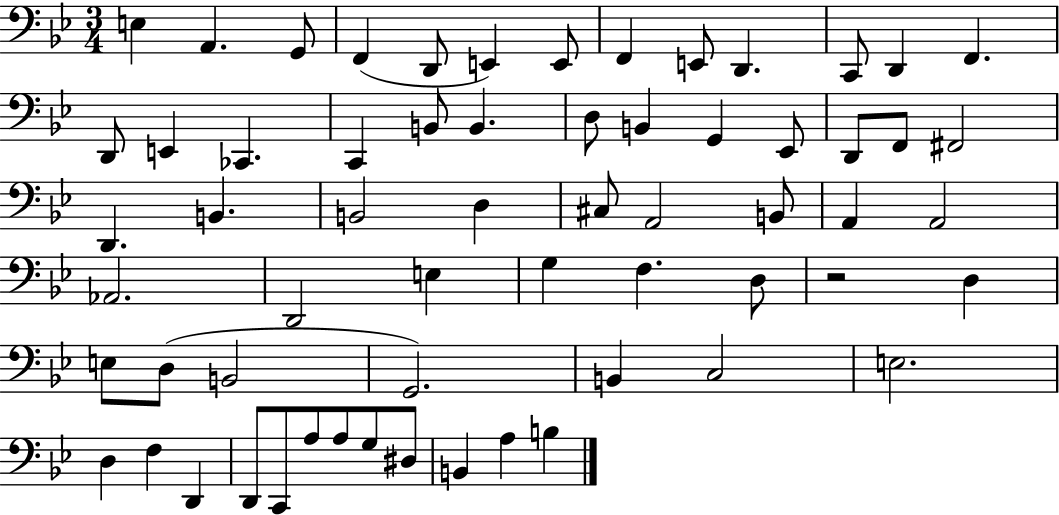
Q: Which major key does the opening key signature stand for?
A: Bb major